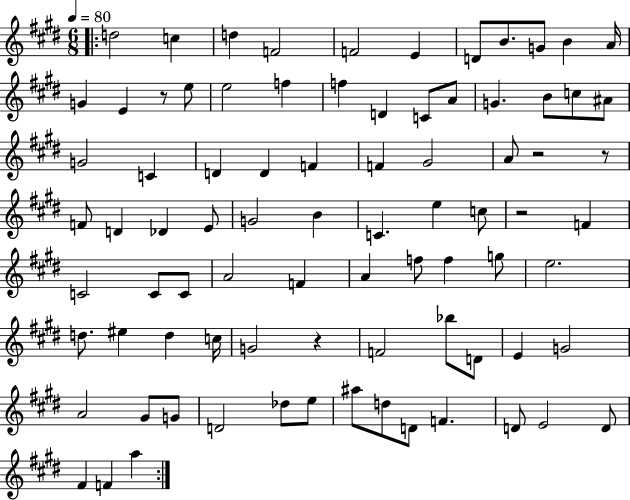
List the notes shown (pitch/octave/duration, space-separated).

D5/h C5/q D5/q F4/h F4/h E4/q D4/e B4/e. G4/e B4/q A4/s G4/q E4/q R/e E5/e E5/h F5/q F5/q D4/q C4/e A4/e G4/q. B4/e C5/e A#4/e G4/h C4/q D4/q D4/q F4/q F4/q G#4/h A4/e R/h R/e F4/e D4/q Db4/q E4/e G4/h B4/q C4/q. E5/q C5/e R/h F4/q C4/h C4/e C4/e A4/h F4/q A4/q F5/e F5/q G5/e E5/h. D5/e. E#5/q D5/q C5/s G4/h R/q F4/h Bb5/e D4/e E4/q G4/h A4/h G#4/e G4/e D4/h Db5/e E5/e A#5/e D5/e D4/e F4/q. D4/e E4/h D4/e F#4/q F4/q A5/q